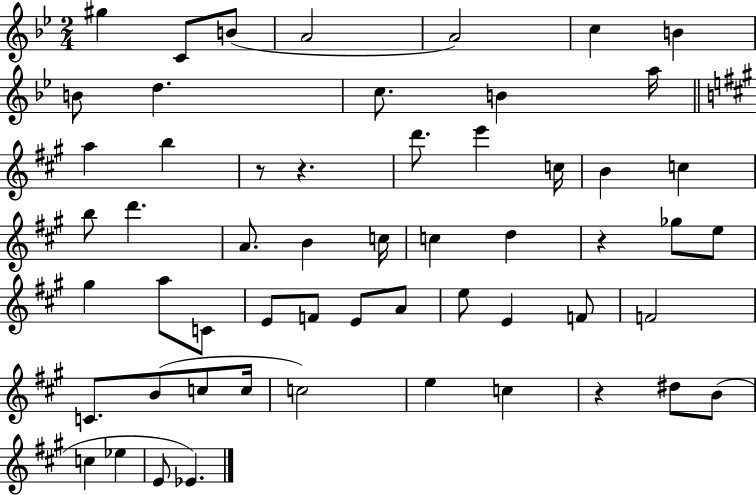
{
  \clef treble
  \numericTimeSignature
  \time 2/4
  \key bes \major
  gis''4 c'8 b'8( | a'2 | a'2) | c''4 b'4 | \break b'8 d''4. | c''8. b'4 a''16 | \bar "||" \break \key a \major a''4 b''4 | r8 r4. | d'''8. e'''4 c''16 | b'4 c''4 | \break b''8 d'''4. | a'8. b'4 c''16 | c''4 d''4 | r4 ges''8 e''8 | \break gis''4 a''8 c'8 | e'8 f'8 e'8 a'8 | e''8 e'4 f'8 | f'2 | \break c'8. b'8( c''8 c''16 | c''2) | e''4 c''4 | r4 dis''8 b'8( | \break c''4 ees''4 | e'8 ees'4.) | \bar "|."
}